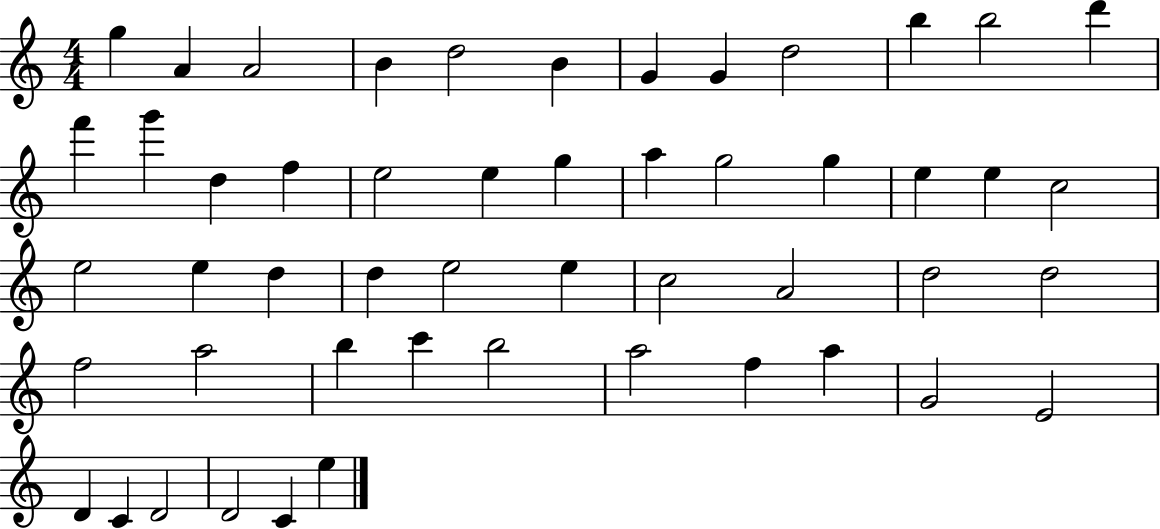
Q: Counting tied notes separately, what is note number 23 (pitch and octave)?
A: E5